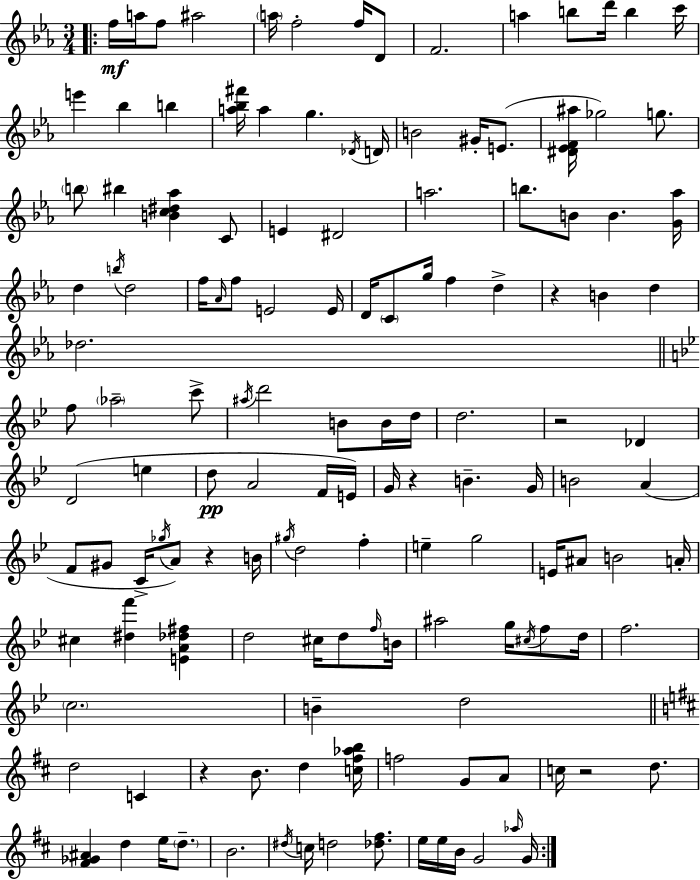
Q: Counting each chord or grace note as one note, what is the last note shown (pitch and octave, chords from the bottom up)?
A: G4